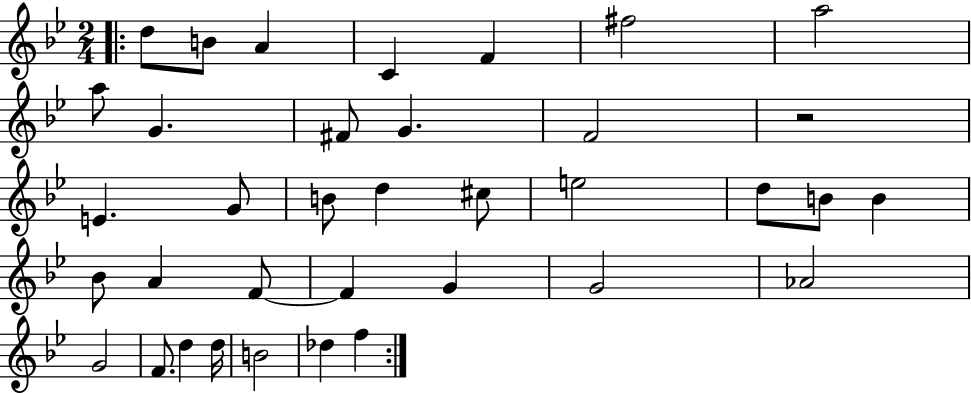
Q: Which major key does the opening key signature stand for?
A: Bb major